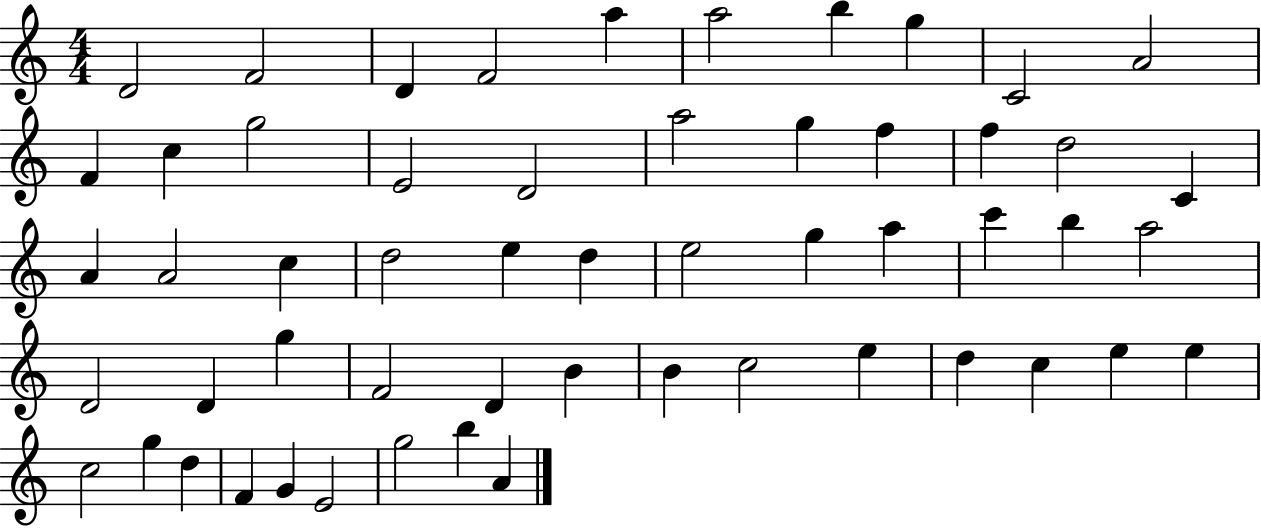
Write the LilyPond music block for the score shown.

{
  \clef treble
  \numericTimeSignature
  \time 4/4
  \key c \major
  d'2 f'2 | d'4 f'2 a''4 | a''2 b''4 g''4 | c'2 a'2 | \break f'4 c''4 g''2 | e'2 d'2 | a''2 g''4 f''4 | f''4 d''2 c'4 | \break a'4 a'2 c''4 | d''2 e''4 d''4 | e''2 g''4 a''4 | c'''4 b''4 a''2 | \break d'2 d'4 g''4 | f'2 d'4 b'4 | b'4 c''2 e''4 | d''4 c''4 e''4 e''4 | \break c''2 g''4 d''4 | f'4 g'4 e'2 | g''2 b''4 a'4 | \bar "|."
}